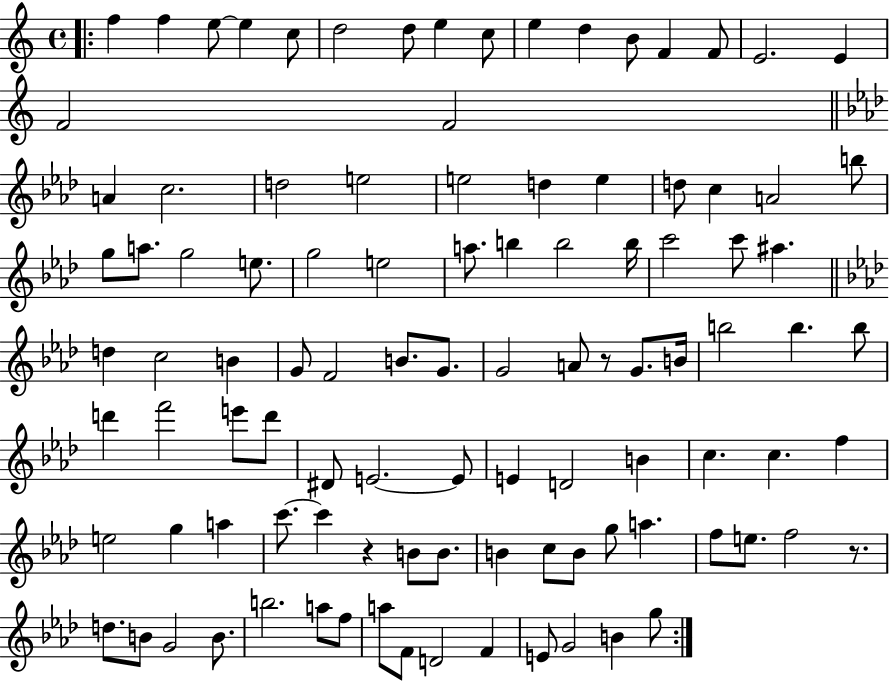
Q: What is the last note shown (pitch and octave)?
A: G5